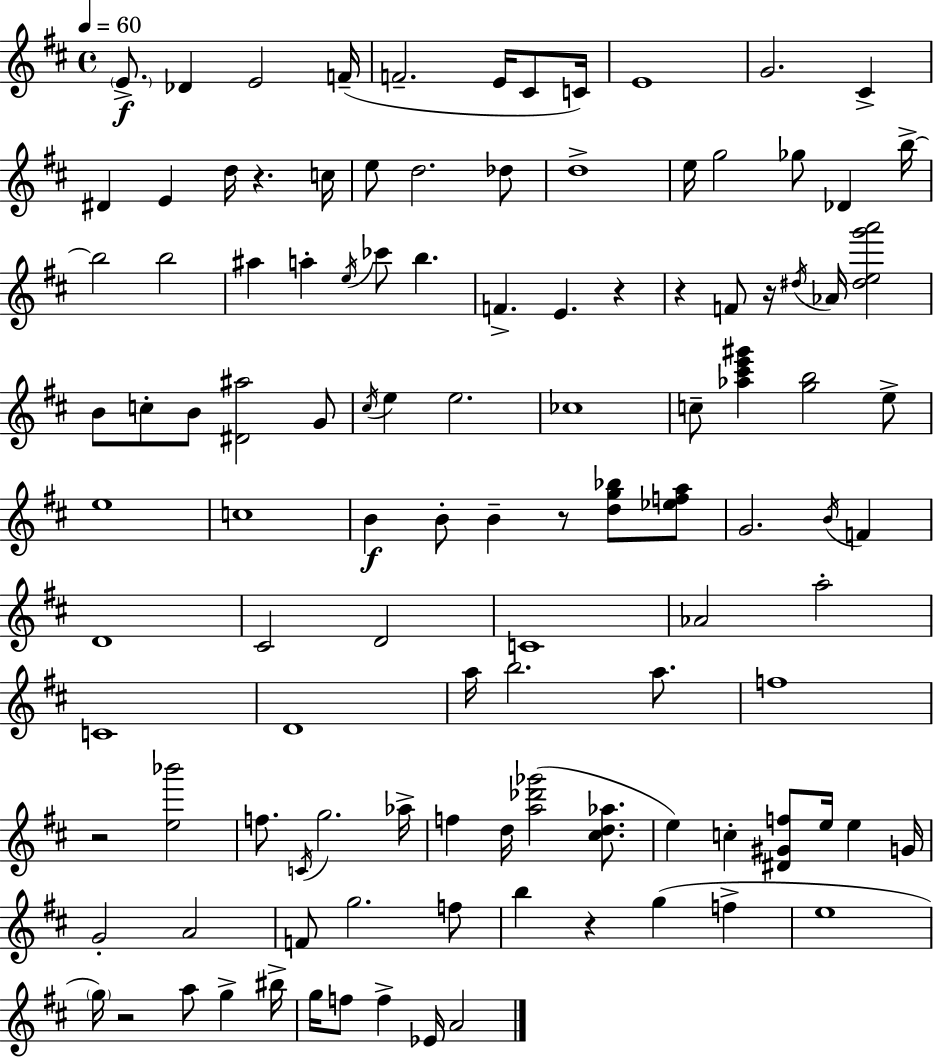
E4/e. Db4/q E4/h F4/s F4/h. E4/s C#4/e C4/s E4/w G4/h. C#4/q D#4/q E4/q D5/s R/q. C5/s E5/e D5/h. Db5/e D5/w E5/s G5/h Gb5/e Db4/q B5/s B5/h B5/h A#5/q A5/q {E5/s} Cb6/e B5/q. F4/q. E4/q. R/q R/q F4/e R/s {D#5/s} Ab4/s [D#5,E5,G6,A6]/h B4/e C5/e B4/e [D#4,A#5]/h G4/e {C#5/s} E5/q E5/h. Cb5/w C5/e [Ab5,C#6,E6,G#6]/q [G5,B5]/h E5/e E5/w C5/w B4/q B4/e B4/q R/e [D5,G5,Bb5]/e [Eb5,F5,A5]/e G4/h. {B4/s} F4/q D4/w C#4/h D4/h C4/w Ab4/h A5/h C4/w D4/w A5/s B5/h. A5/e. F5/w R/h [E5,Bb6]/h F5/e. {C4/s} G5/h. Ab5/s F5/q D5/s [A5,Db6,Gb6]/h [C#5,D5,Ab5]/e. E5/q C5/q [D#4,G#4,F5]/e E5/s E5/q G4/s G4/h A4/h F4/e G5/h. F5/e B5/q R/q G5/q F5/q E5/w G5/s R/h A5/e G5/q B#5/s G5/s F5/e F5/q Eb4/s A4/h